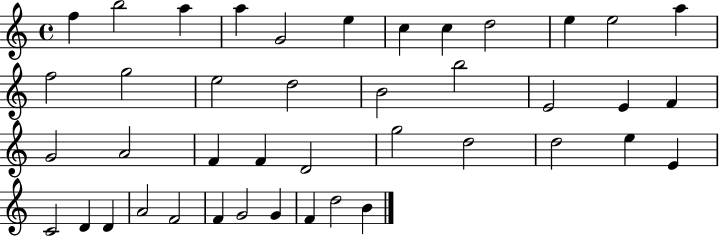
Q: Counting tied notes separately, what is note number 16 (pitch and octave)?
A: D5